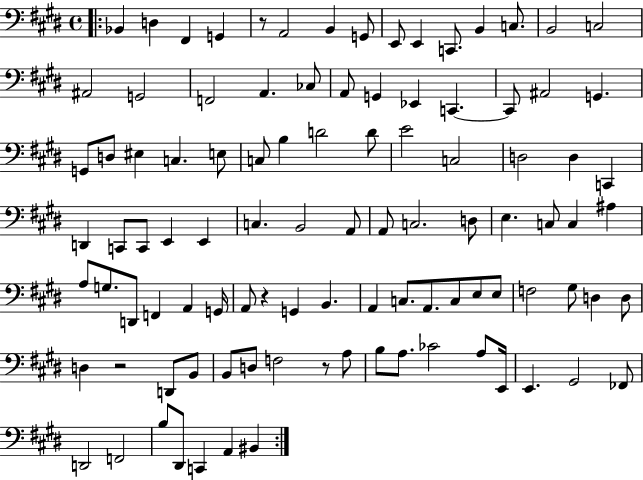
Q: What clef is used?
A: bass